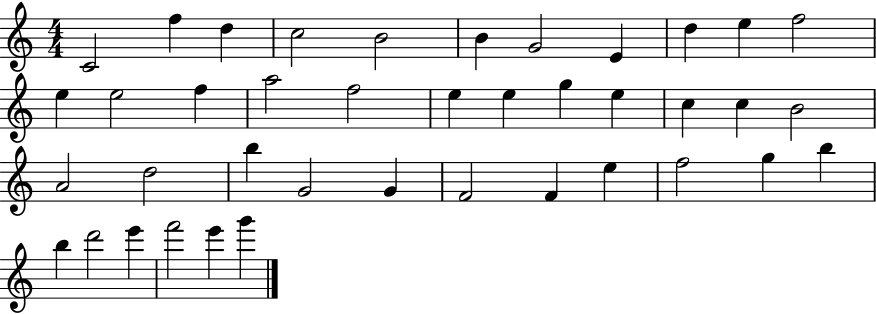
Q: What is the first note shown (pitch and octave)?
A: C4